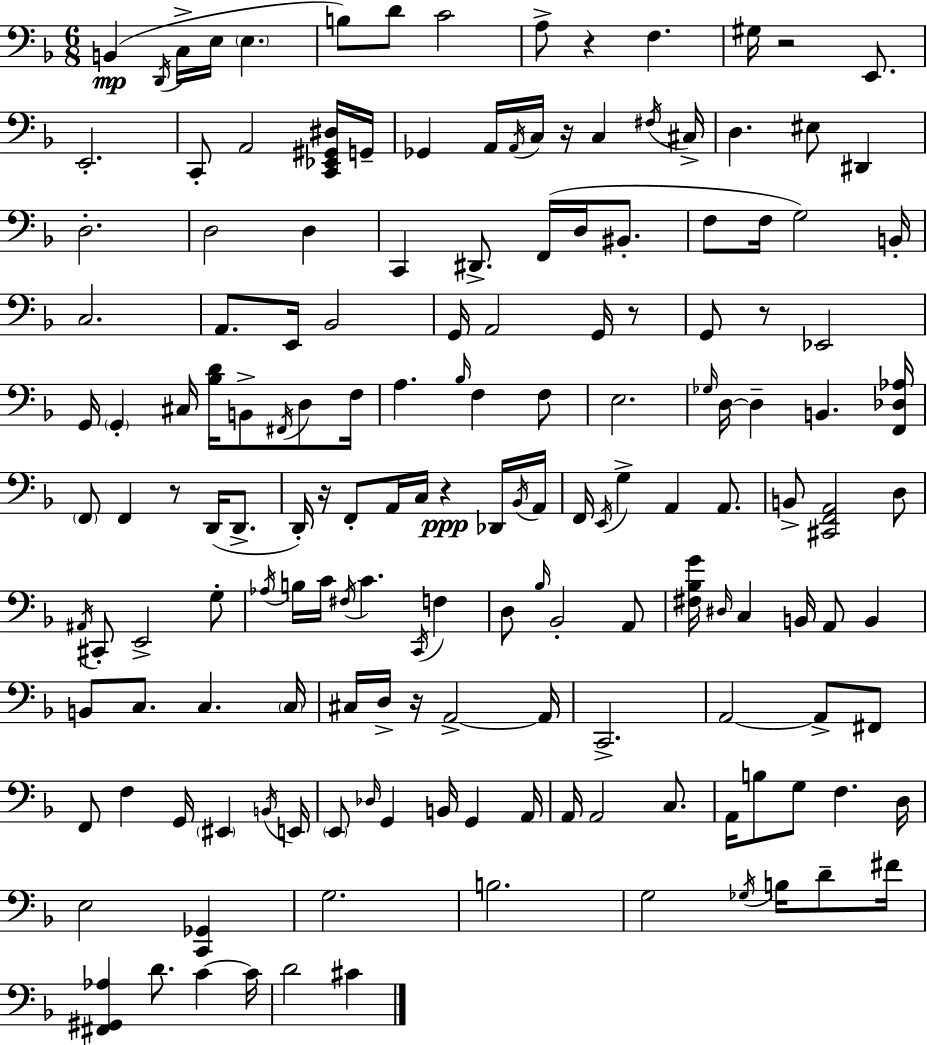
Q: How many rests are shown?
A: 9